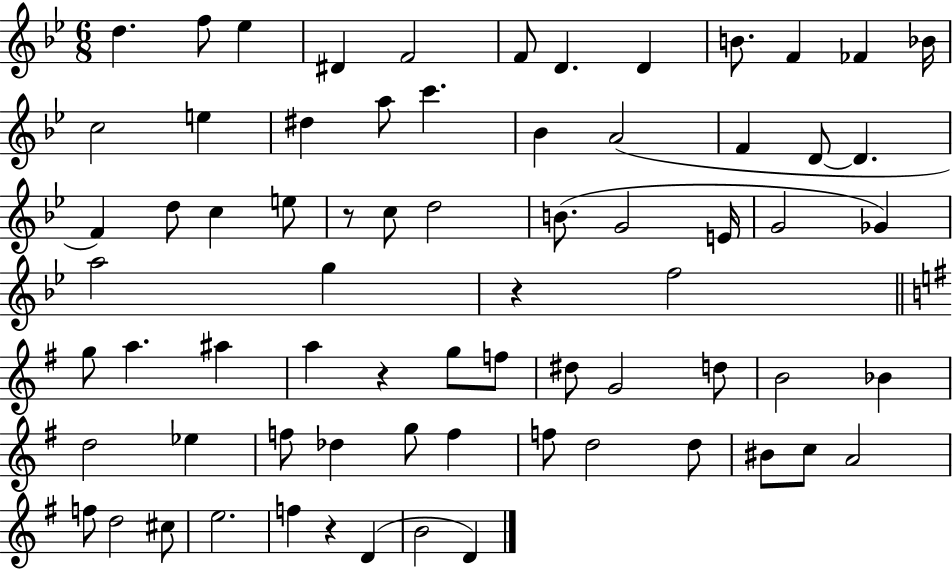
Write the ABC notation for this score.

X:1
T:
M:6/8
L:1/8
K:Bb
d3 f e2 | ^D2 F4 | F D3 D2 | =B3/2 F2 _F2 _B/2 |
c4 =e2 | ^d2 a c'3 | B2 (A4 | F2 D- D3 |
F2) d c2 =e | z c d4 | (=B3/2 G4 =E/2 | G4 _G2) |
a4 g2 | z2 f4 ||
K:Em
g a3 ^a2 | a2 z2 g =f | ^d G4 =d | B4 _B2 |
d4 _e2 | =f _d2 g =f2 | =f d4 d | ^B c A4 |
=f d4 ^c | e6 | =f2 z2 (D2 | B4 D2) |]